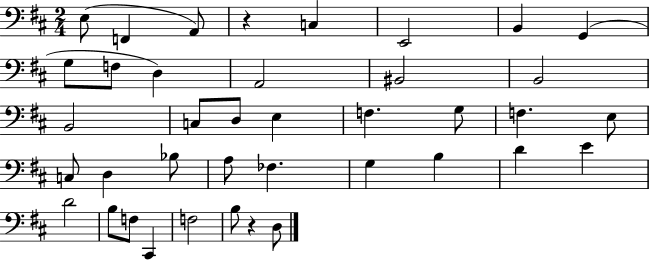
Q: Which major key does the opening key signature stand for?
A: D major